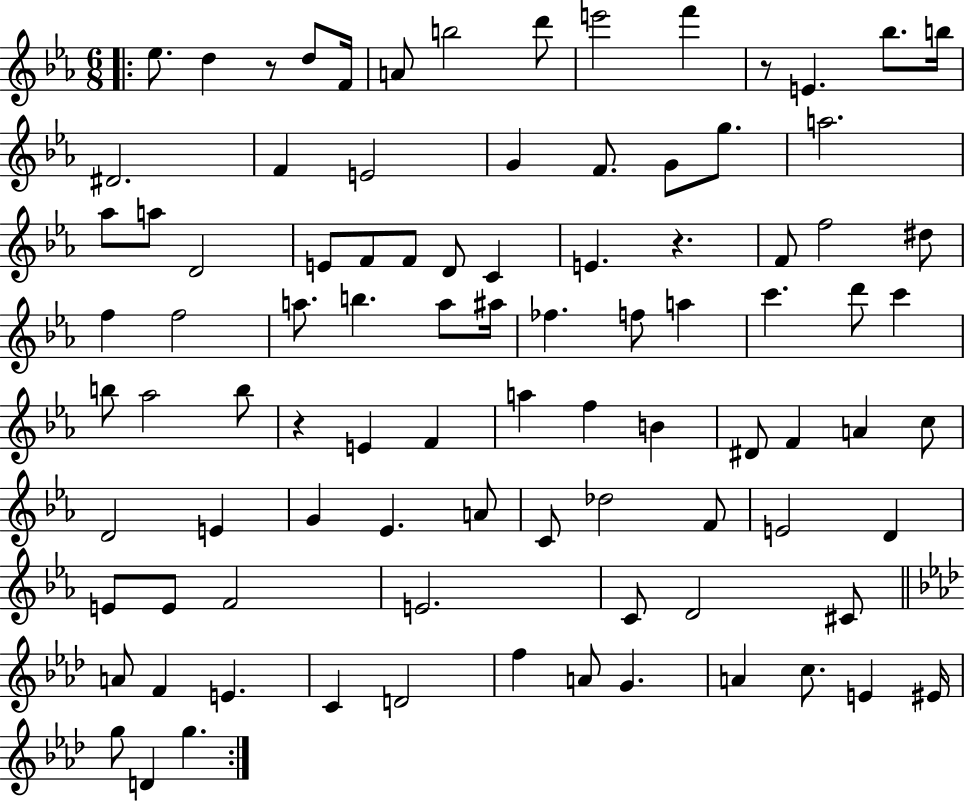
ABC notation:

X:1
T:
M:6/8
L:1/8
K:Eb
|: e3/2 d2 z d F/2 | =A =b4 d' | =e'4 f'2 | z =E3 b3/2 =b/2 |
^D6 | F2 =E4 | G2 F3/2 G g3/2 | =a6 |
a =a D4 | =E F F D C2 | =E3 z3 | F f4 ^d |
f2 f4 | =a3/2 =b3 =a ^a/2 | _f3 =f =a2 | c'3 d' c'2 |
=b a4 =b | z2 =E2 F2 | =a2 f2 =B2 | ^D F2 =A2 c |
D4 =E2 | G2 E3 =A | C _d4 F | =E4 D2 |
=E =E F4 | =E6 | C D4 ^C ||
K:Fm
=A F2 =E3 | C2 =D4 | f2 =A G3 | =A2 c3/2 =E2 ^E/2 |
g =D2 g3 :|